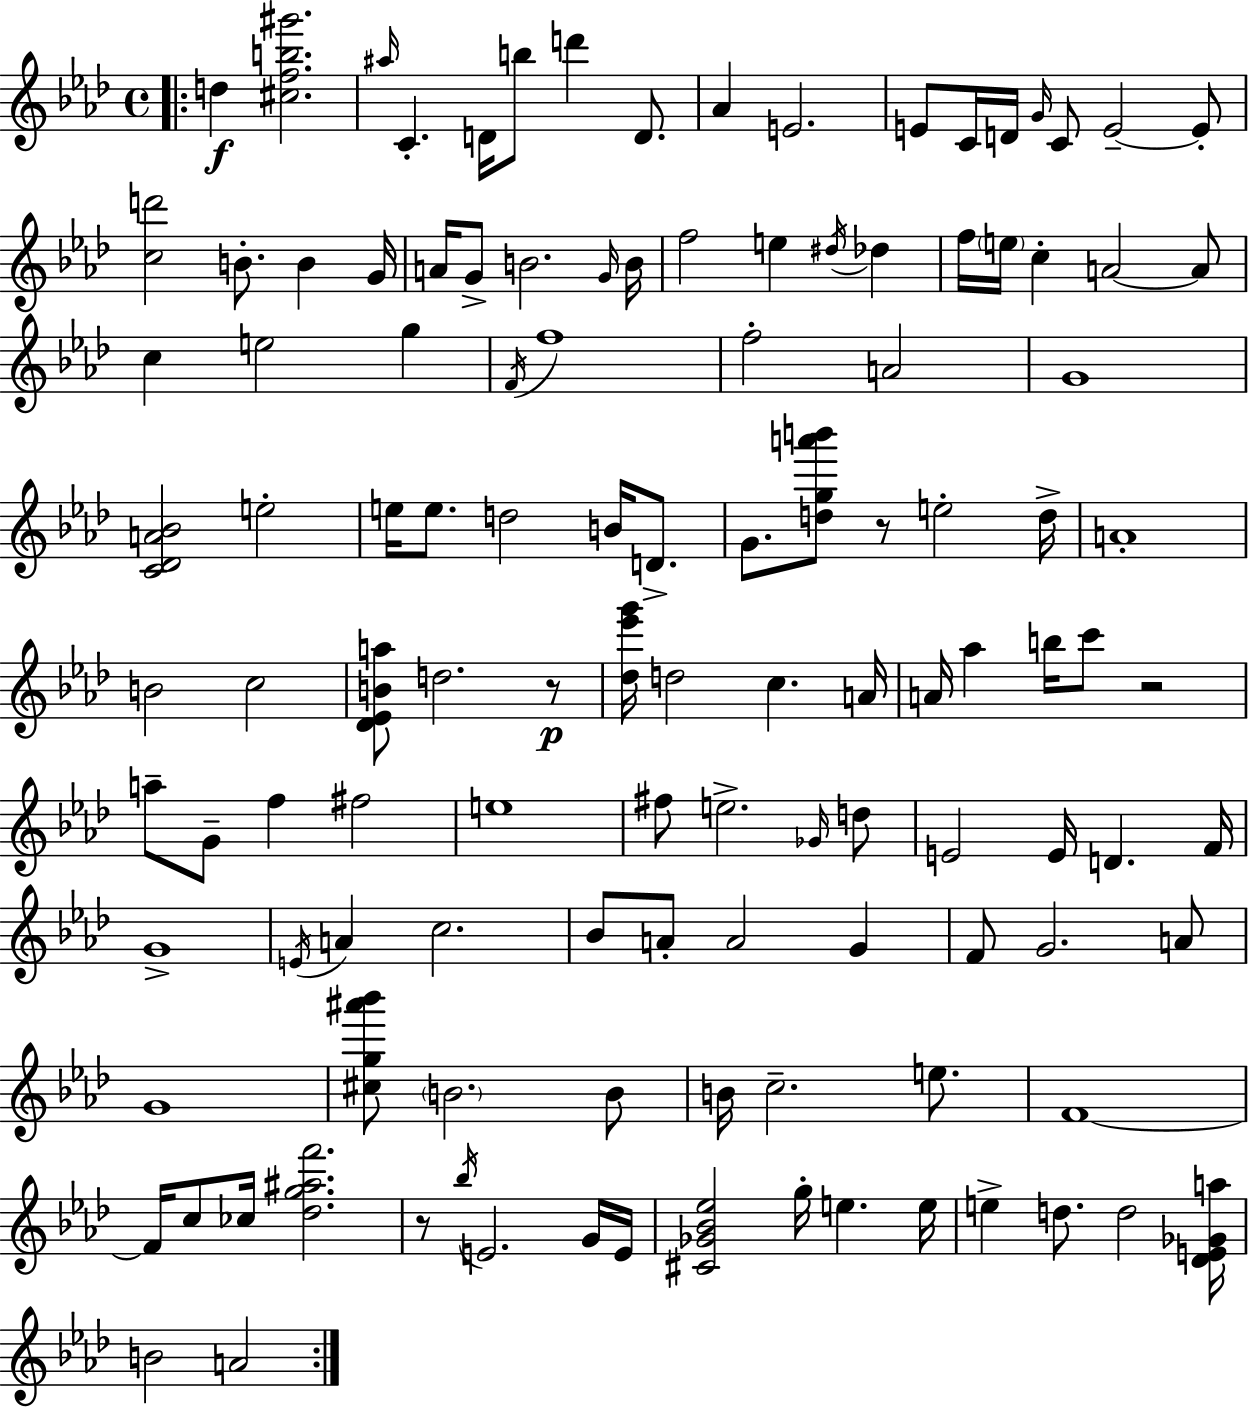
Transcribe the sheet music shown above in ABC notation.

X:1
T:
M:C
L:1/8
K:Ab
|: !f!=d2 [^cf=b^g']6 | {^a/2} .C3 =D/2 =b =d'2 =D3/2 | A2 =E6 | =E C/2 =D/2 {G/2} C !tenuto!=E4- .=E |
[c=d']4 .=B3/2 =B2 G/2 | =A/2 !accent!G =B6 {G/2} =B/2 | f4 =e2 {/^d/2} _d2 | f/2 =e/2 .c2 =A4- =A |
c2 =e4 g2 | {/F/2} f8 | .f4 =A4 | G8 |
[CD=AB]4 .=e4 | =e/2 =e3/2 =d4 =B/2 !accent!=D3/2 | G3/2 [=dg=a'=b'] z .=e4 !accent!=d/2 | .=A8 |
=B4 c4 | [DE=B=a] =d6 !p!z | [de'g']/2 =d4 c3 =A/2 | =A/2 _a2 =b/2 c' z4 |
!tenuto!=a !tenuto!G f2 ^f4 | =e8 | ^f !accent!=e6 {_G/2} =d | =E4 =E/2 =D3 F/2 |
!accent!G8 | {/=E/2} =A2 c6 | B .=A =A4 G2 | F G6 =A |
G8 | [^cg^a'b'] =B6 =B | =B/2 !tenuto!c6 =e3/2 | F8- |
F/2 c _c/2 [dg^af']6 | z {/b/2} =E6 G/2 =E/2 | [^C_GBe]4 .=g/2 =e3 =e/2 | !accent!=e2 =d3/2 =d4 [_D=E_G=a]/2 |
=B4 =A4 :|